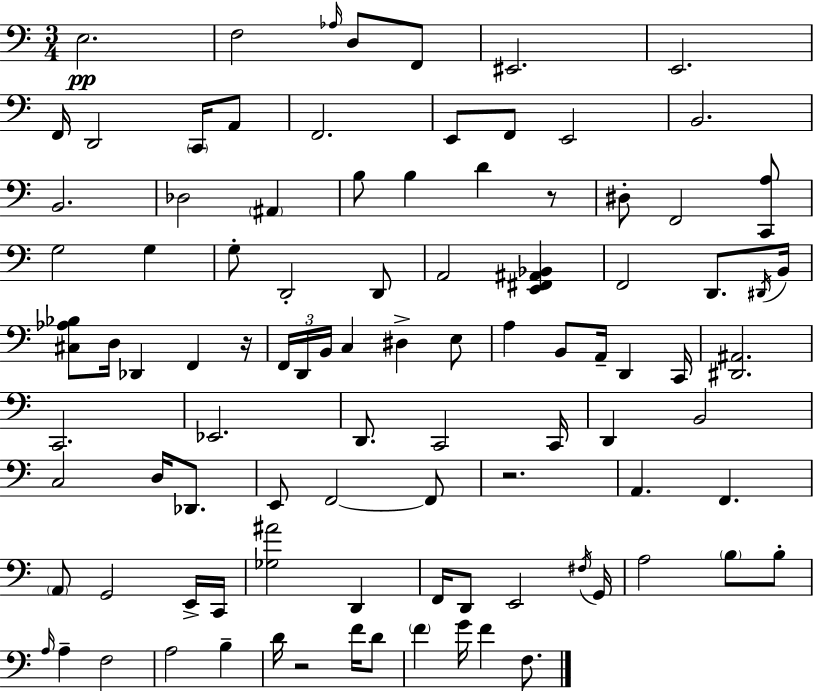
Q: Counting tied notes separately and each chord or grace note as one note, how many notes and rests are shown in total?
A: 97